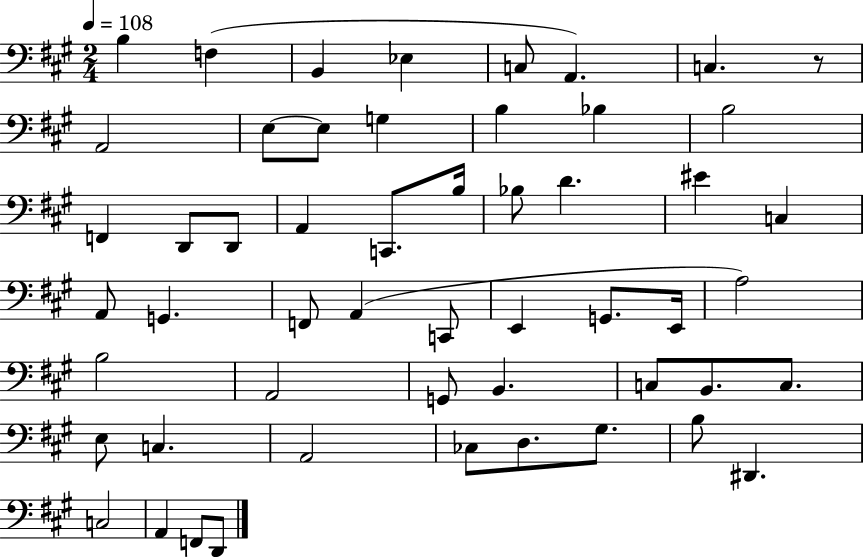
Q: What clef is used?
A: bass